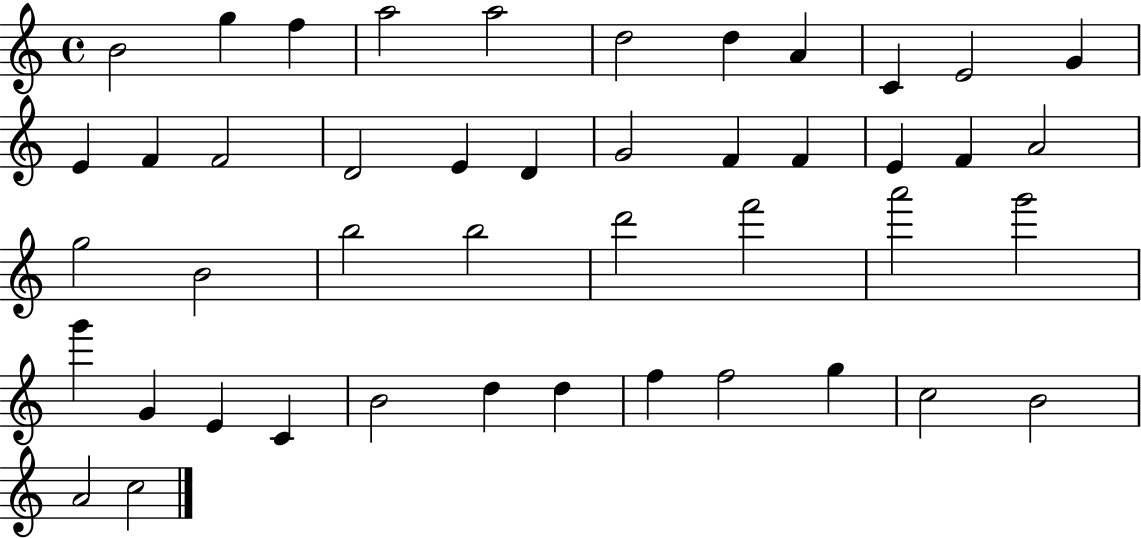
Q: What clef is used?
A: treble